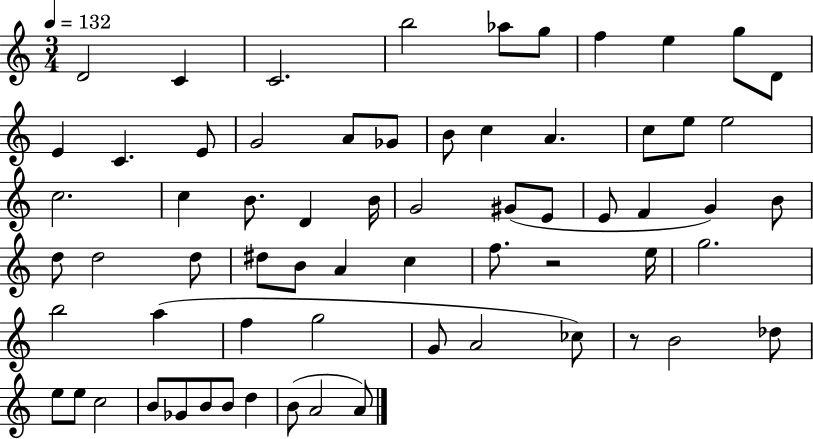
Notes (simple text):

D4/h C4/q C4/h. B5/h Ab5/e G5/e F5/q E5/q G5/e D4/e E4/q C4/q. E4/e G4/h A4/e Gb4/e B4/e C5/q A4/q. C5/e E5/e E5/h C5/h. C5/q B4/e. D4/q B4/s G4/h G#4/e E4/e E4/e F4/q G4/q B4/e D5/e D5/h D5/e D#5/e B4/e A4/q C5/q F5/e. R/h E5/s G5/h. B5/h A5/q F5/q G5/h G4/e A4/h Cb5/e R/e B4/h Db5/e E5/e E5/e C5/h B4/e Gb4/e B4/e B4/e D5/q B4/e A4/h A4/e